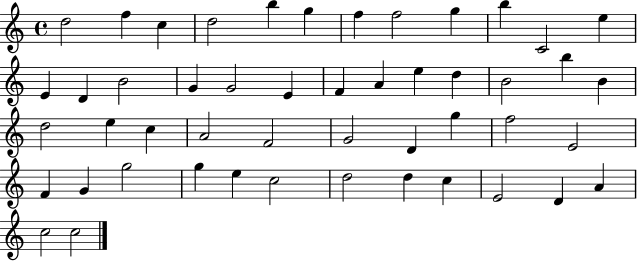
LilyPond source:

{
  \clef treble
  \time 4/4
  \defaultTimeSignature
  \key c \major
  d''2 f''4 c''4 | d''2 b''4 g''4 | f''4 f''2 g''4 | b''4 c'2 e''4 | \break e'4 d'4 b'2 | g'4 g'2 e'4 | f'4 a'4 e''4 d''4 | b'2 b''4 b'4 | \break d''2 e''4 c''4 | a'2 f'2 | g'2 d'4 g''4 | f''2 e'2 | \break f'4 g'4 g''2 | g''4 e''4 c''2 | d''2 d''4 c''4 | e'2 d'4 a'4 | \break c''2 c''2 | \bar "|."
}